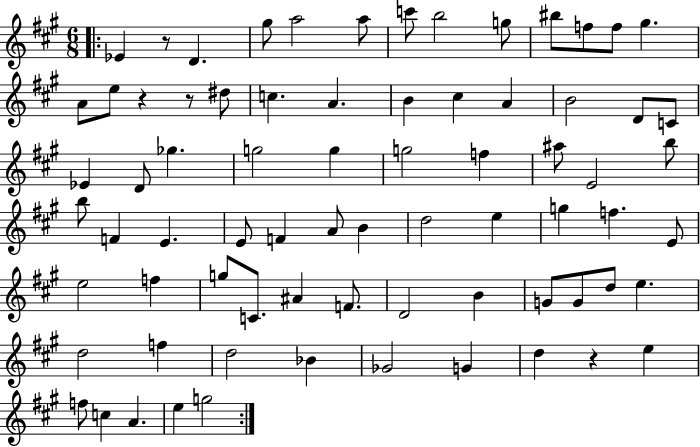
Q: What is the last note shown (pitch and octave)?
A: G5